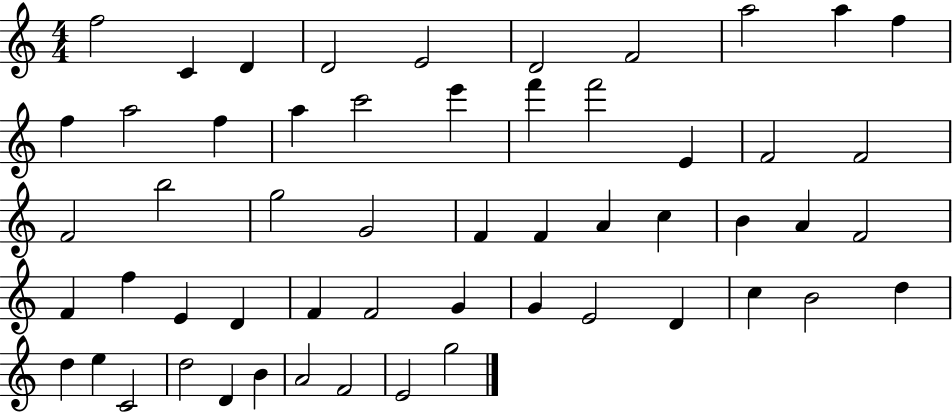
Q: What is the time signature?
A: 4/4